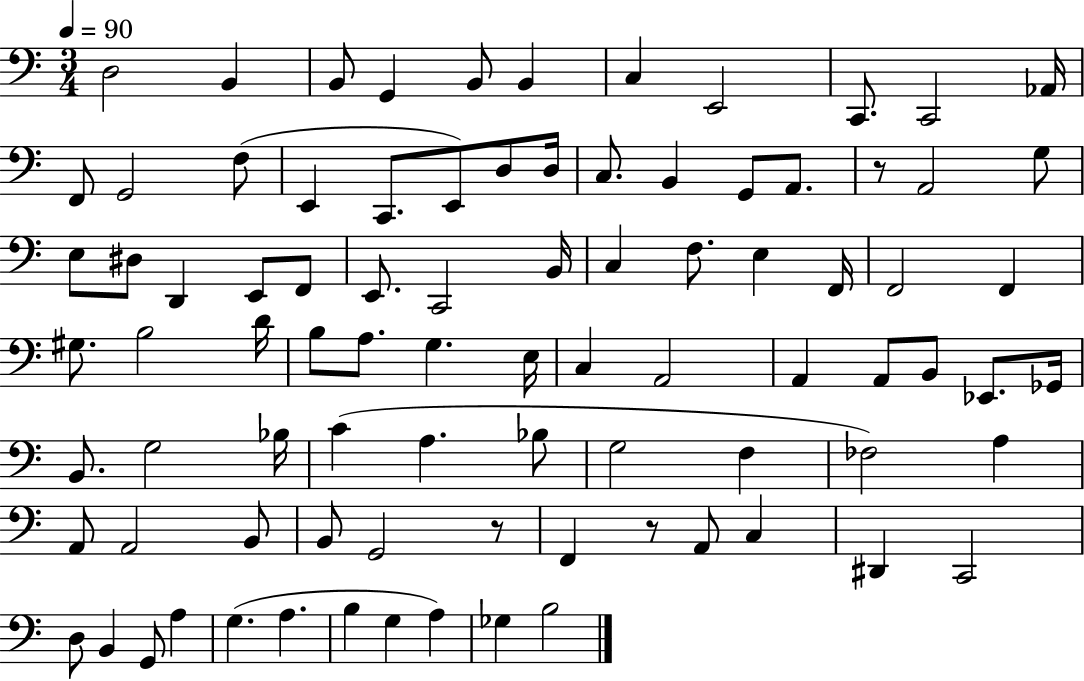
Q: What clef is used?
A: bass